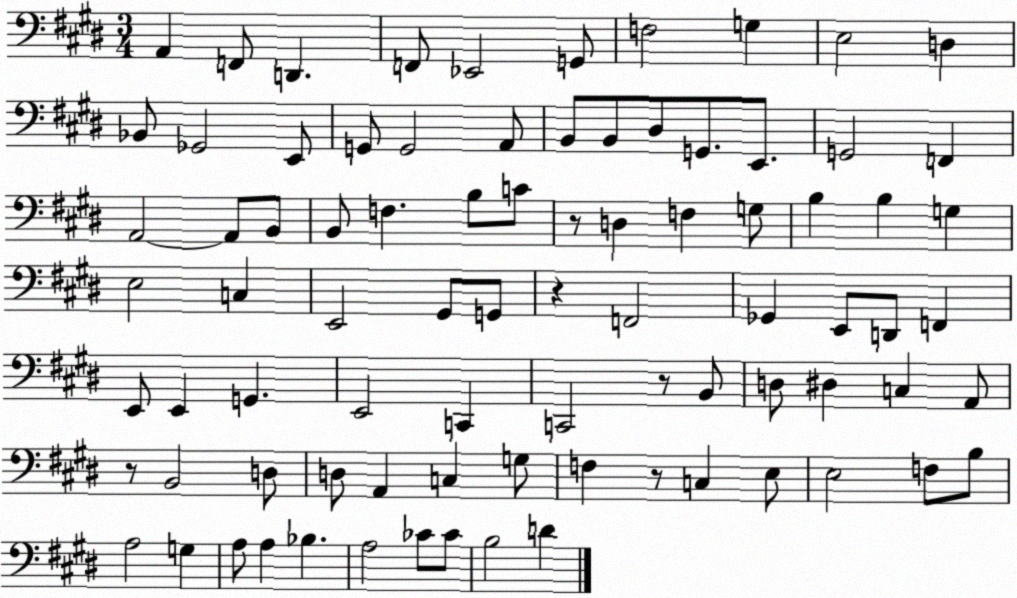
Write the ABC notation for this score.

X:1
T:
M:3/4
L:1/8
K:E clef=bass
A,,2 =F,, =D,,3 | =F,, _E,,4 =G,, | =F,4 =G,2 | E,4 =D,2 |
_B,, _G,,4 E,, | =G,, =G,,4 A,, | B,, B,, D, =G,,3/2 E,,3/2 | =G,,4 =F,,2 |
A,,4- A,, B,, | B,, =F,3 B, =C | z =D,2 =F,2 =G, | B,2 B,2 =G,2 |
E,4 =C,2 | E,,4 G,, =G,, | z2 =F,,4 | _G,,2 E,, =D,, =F,,2 |
E,, E,,2 =G,,3 | E,,4 =C,,2 | =C,,4 z B,, | =D, ^D,2 =C,2 A,, |
z B,,4 =D, | =D, A,,2 =C,2 =G, | =F,2 z =C,2 E, | E,4 =F, B, |
A,4 =G,2 | A, A,2 _B,3 | A,4 _C _C | B,4 =D2 |]